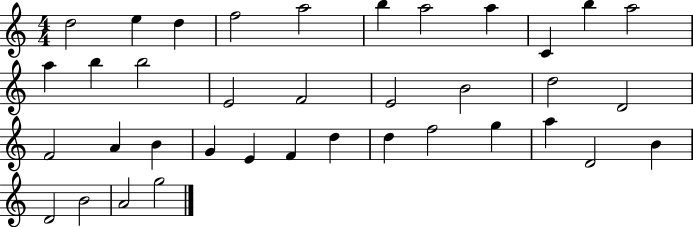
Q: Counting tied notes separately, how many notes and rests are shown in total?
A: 37